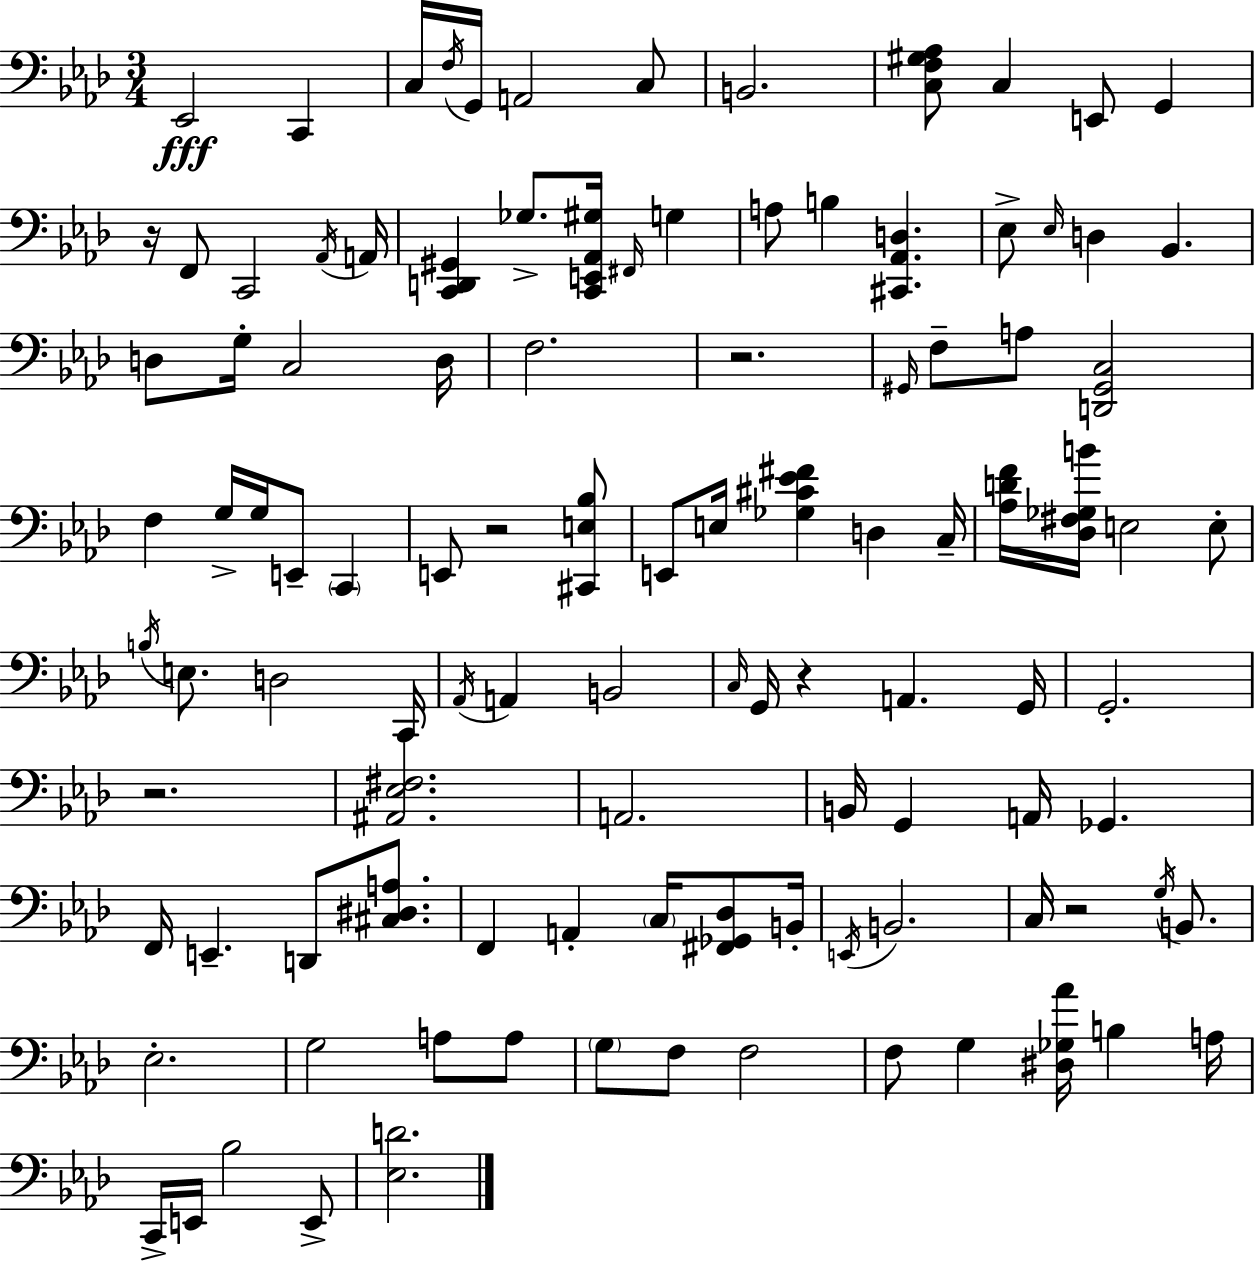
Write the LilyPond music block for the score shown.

{
  \clef bass
  \numericTimeSignature
  \time 3/4
  \key aes \major
  ees,2\fff c,4 | c16 \acciaccatura { f16 } g,16 a,2 c8 | b,2. | <c f gis aes>8 c4 e,8 g,4 | \break r16 f,8 c,2 \acciaccatura { aes,16 } a,16 | <c, d, gis,>4 ges8.-> <c, e, aes, gis>16 \grace { fis,16 } g4 | a8 b4 <cis, aes, d>4. | ees8-> \grace { ees16 } d4 bes,4. | \break d8 g16-. c2 d16 | f2. | r2. | \grace { gis,16 } f8-- a8 <d, gis, c>2 | \break f4 g16-> g16 e,8-- \parenthesize c,4 | e,8 r2 <cis, e bes>8 | e,8 e16 <ges cis' ees' fis'>4 d4 c16-- | <aes d' f'>16 <des fis ges b'>16 e2 e8-. | \break \acciaccatura { b16 } e8. d2 c,16 | \acciaccatura { aes,16 } a,4 b,2 | \grace { c16 } g,16 r4 a,4. g,16 | g,2.-. | \break r2. | <ais, ees fis>2. | a,2. | b,16 g,4 a,16 ges,4. | \break f,16 e,4.-- d,8 <cis dis a>8. | f,4 a,4-. \parenthesize c16 <fis, ges, des>8 b,16-. | \acciaccatura { e,16 } b,2. | c16 r2 \acciaccatura { g16 } b,8. | \break ees2.-. | g2 a8 a8 | \parenthesize g8 f8 f2 | f8 g4 <dis ges aes'>16 b4 a16 | \break c,16-> e,16 bes2 e,8-> | <ees d'>2. | \bar "|."
}